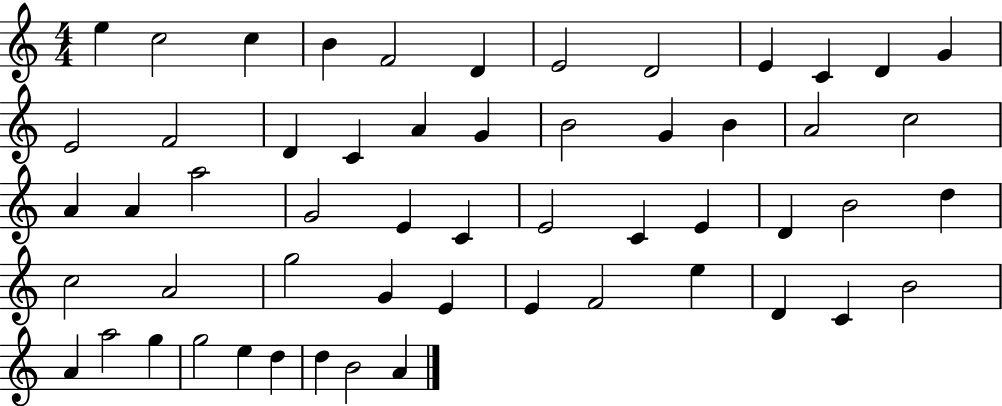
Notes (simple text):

E5/q C5/h C5/q B4/q F4/h D4/q E4/h D4/h E4/q C4/q D4/q G4/q E4/h F4/h D4/q C4/q A4/q G4/q B4/h G4/q B4/q A4/h C5/h A4/q A4/q A5/h G4/h E4/q C4/q E4/h C4/q E4/q D4/q B4/h D5/q C5/h A4/h G5/h G4/q E4/q E4/q F4/h E5/q D4/q C4/q B4/h A4/q A5/h G5/q G5/h E5/q D5/q D5/q B4/h A4/q